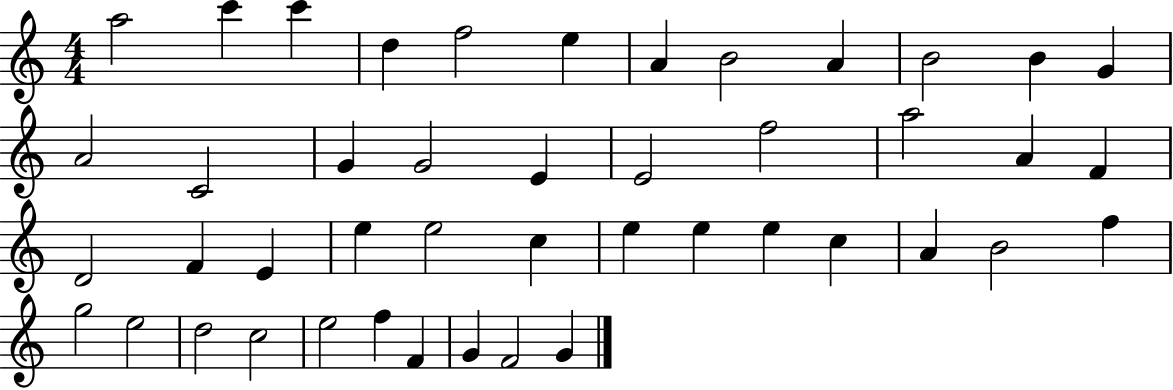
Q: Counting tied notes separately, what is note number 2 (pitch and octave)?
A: C6